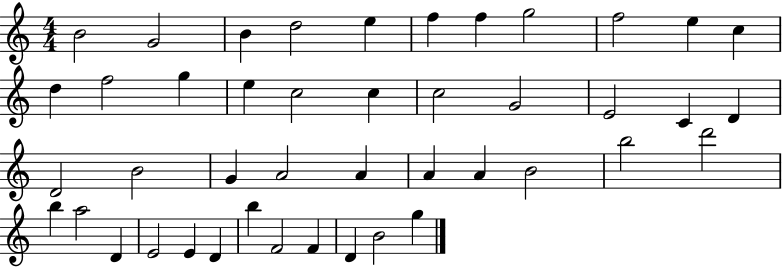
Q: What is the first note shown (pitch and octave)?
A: B4